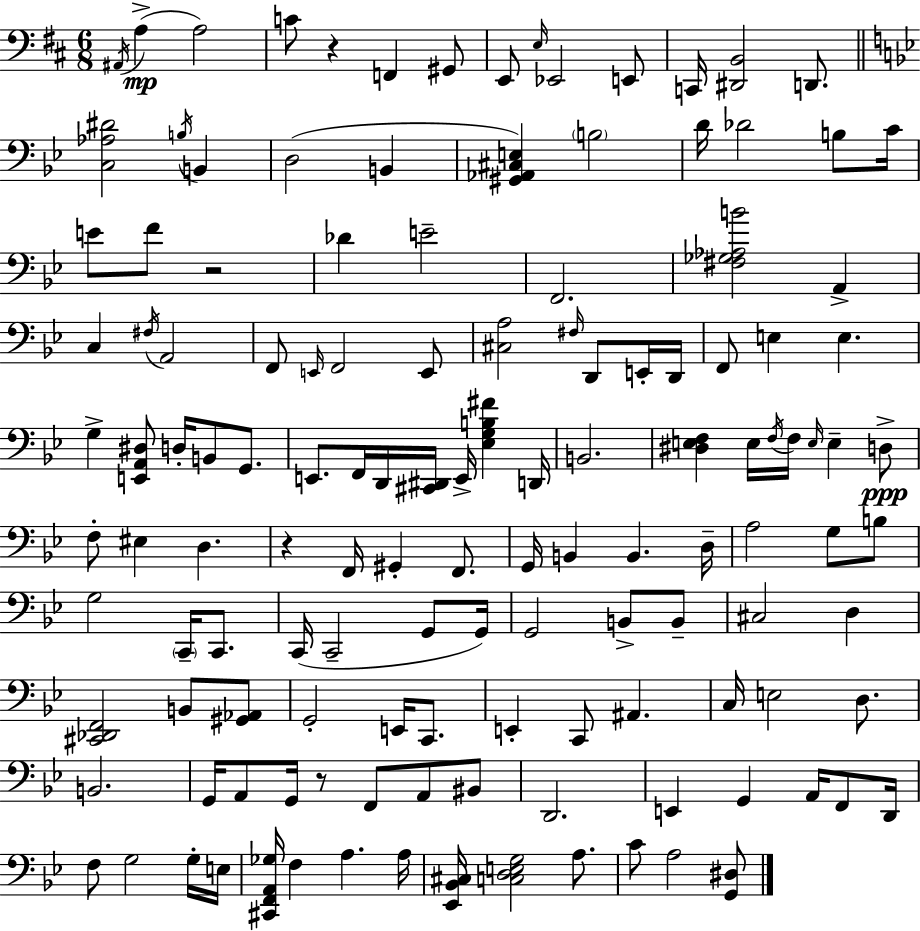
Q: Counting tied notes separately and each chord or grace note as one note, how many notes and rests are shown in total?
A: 134